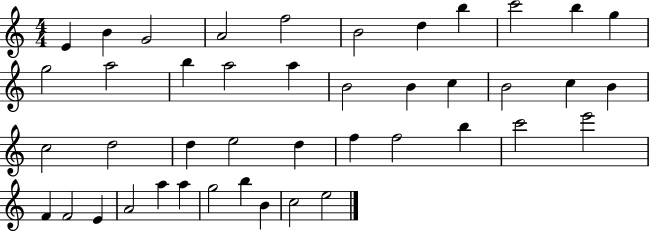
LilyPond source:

{
  \clef treble
  \numericTimeSignature
  \time 4/4
  \key c \major
  e'4 b'4 g'2 | a'2 f''2 | b'2 d''4 b''4 | c'''2 b''4 g''4 | \break g''2 a''2 | b''4 a''2 a''4 | b'2 b'4 c''4 | b'2 c''4 b'4 | \break c''2 d''2 | d''4 e''2 d''4 | f''4 f''2 b''4 | c'''2 e'''2 | \break f'4 f'2 e'4 | a'2 a''4 a''4 | g''2 b''4 b'4 | c''2 e''2 | \break \bar "|."
}